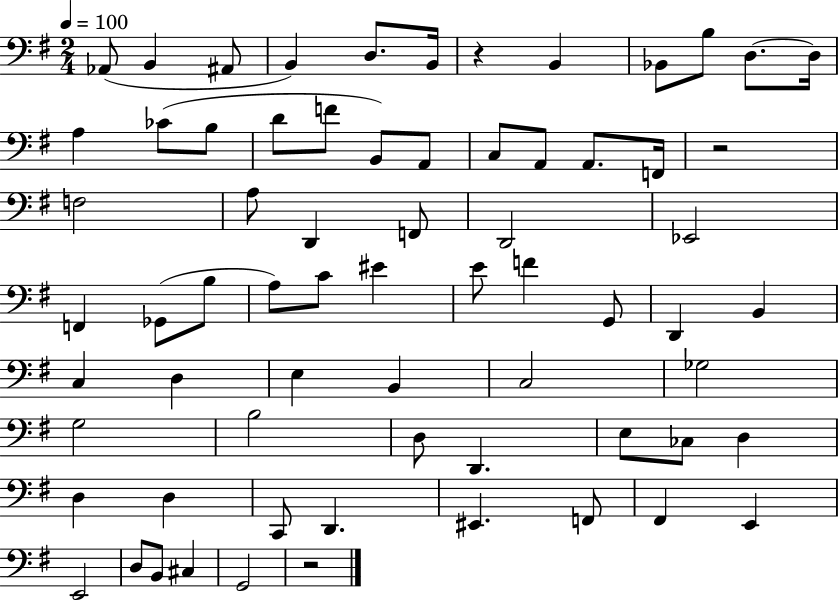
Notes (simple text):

Ab2/e B2/q A#2/e B2/q D3/e. B2/s R/q B2/q Bb2/e B3/e D3/e. D3/s A3/q Cb4/e B3/e D4/e F4/e B2/e A2/e C3/e A2/e A2/e. F2/s R/h F3/h A3/e D2/q F2/e D2/h Eb2/h F2/q Gb2/e B3/e A3/e C4/e E#4/q E4/e F4/q G2/e D2/q B2/q C3/q D3/q E3/q B2/q C3/h Gb3/h G3/h B3/h D3/e D2/q. E3/e Cb3/e D3/q D3/q D3/q C2/e D2/q. E#2/q. F2/e F#2/q E2/q E2/h D3/e B2/e C#3/q G2/h R/h